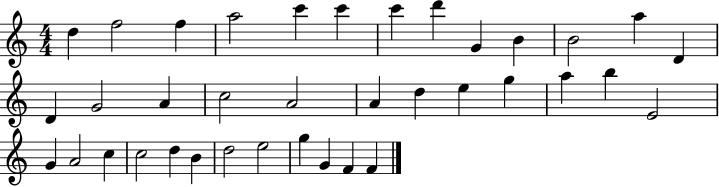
{
  \clef treble
  \numericTimeSignature
  \time 4/4
  \key c \major
  d''4 f''2 f''4 | a''2 c'''4 c'''4 | c'''4 d'''4 g'4 b'4 | b'2 a''4 d'4 | \break d'4 g'2 a'4 | c''2 a'2 | a'4 d''4 e''4 g''4 | a''4 b''4 e'2 | \break g'4 a'2 c''4 | c''2 d''4 b'4 | d''2 e''2 | g''4 g'4 f'4 f'4 | \break \bar "|."
}